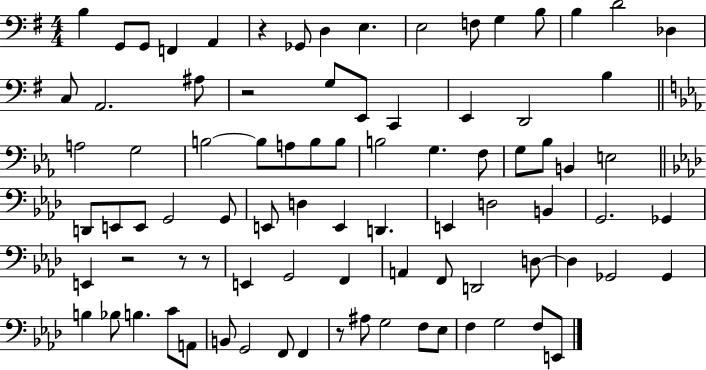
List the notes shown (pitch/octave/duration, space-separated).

B3/q G2/e G2/e F2/q A2/q R/q Gb2/e D3/q E3/q. E3/h F3/e G3/q B3/e B3/q D4/h Db3/q C3/e A2/h. A#3/e R/h G3/e E2/e C2/q E2/q D2/h B3/q A3/h G3/h B3/h B3/e A3/e B3/e B3/e B3/h G3/q. F3/e G3/e Bb3/e B2/q E3/h D2/e E2/e E2/e G2/h G2/e E2/e D3/q E2/q D2/q. E2/q D3/h B2/q G2/h. Gb2/q E2/q R/h R/e R/e E2/q G2/h F2/q A2/q F2/e D2/h D3/e D3/q Gb2/h Gb2/q B3/q Bb3/e B3/q. C4/e A2/e B2/e G2/h F2/e F2/q R/e A#3/e G3/h F3/e Eb3/e F3/q G3/h F3/e E2/e